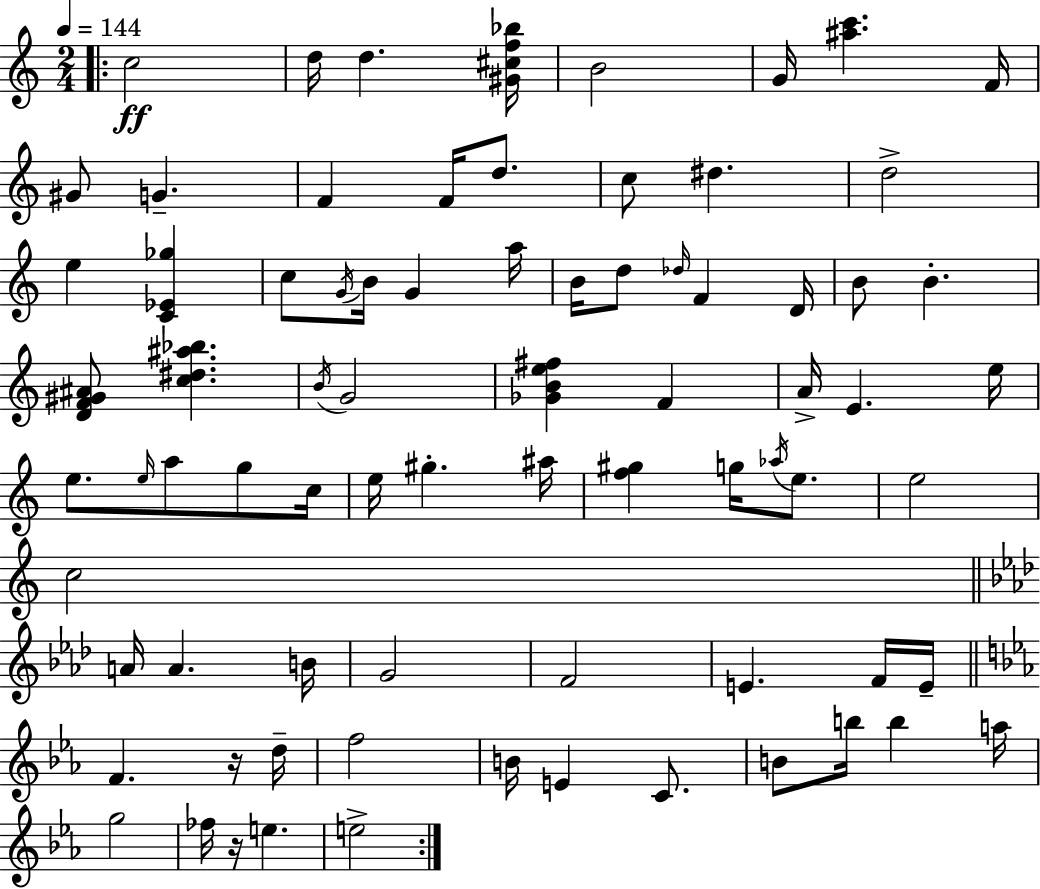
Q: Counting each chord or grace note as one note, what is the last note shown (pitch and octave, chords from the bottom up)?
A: E5